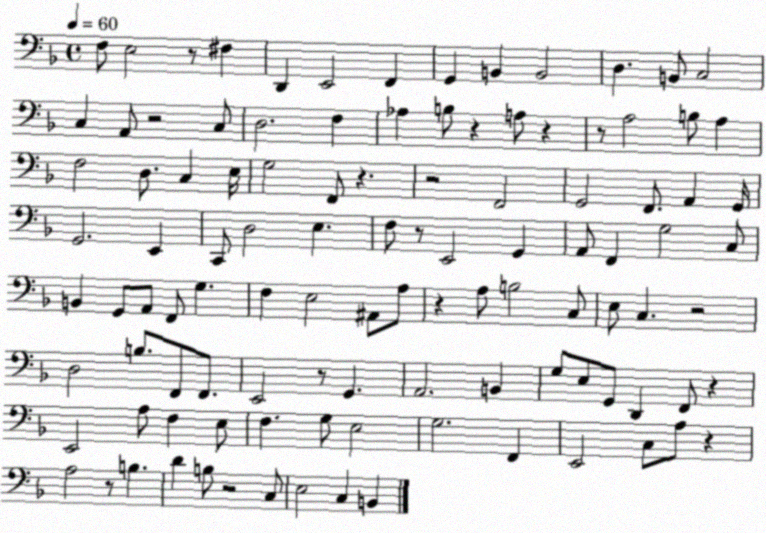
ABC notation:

X:1
T:
M:C
L:1/8
Q:1/4=60
K:F clef=bass
F, E,4 z ^F,2 | D,,2 E,,4 F,,2 | G,,2 =B,,2 =B,,4 | D,3 =B,, C,4 |
C,2 A,, z4 C, | D,6 F,2 | _A,2 =B, z2 =A, z2 | z A,4 =B, A,2 |
F,4 D,3/2 C,2 E,/2 | G,4 F,, z3 | z4 F,,4 | G,,4 F,,3/2 A,,2 G,,/2 |
G,,6 E,,2 | C,, D,4 E,3 | F, z E,,4 G,,2 | A,, F,,2 G,4 C, |
=B,,2 G,, A,, F,, G,3 | F,2 E,4 ^A,, =A, | z2 A, =B,4 C, | E, C,3 z4 |
D,4 =B,3/2 F,, F,,3/2 | E,,4 z G,,3 | A,,6 =B,,2 | G, E, G,, D,,2 F,, z2 |
E,,4 A, F,2 E, | F,3 G, E,4 | G,6 F,,2 | E,,4 C, A, z2 |
A,4 z =B,3 | D2 =B, z4 C, | E,4 C,2 =B,,2 |]